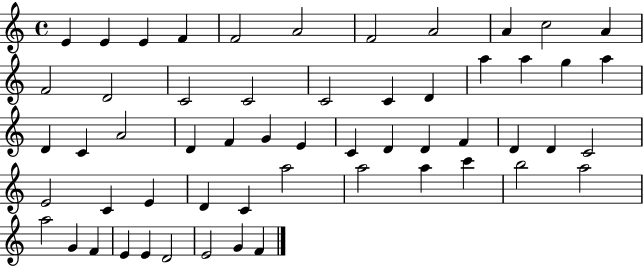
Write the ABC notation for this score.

X:1
T:
M:C
L:1/8
K:C
E2 E2 E2 F2 | F4 A4 | F4 A4 | A2 c4 A2 |
F4 D4 | C4 C4 | C4 C2 D2 | a2 a2 g2 a2 |
D2 C2 A4 | D2 F2 G2 E2 | C2 D2 D2 F2 | D2 D2 C4 |
E4 C2 E2 | D2 C2 a4 | a4 a2 c'2 | b4 a4 |
a4 G2 F2 | E2 E2 D4 | E4 G2 F2 |]